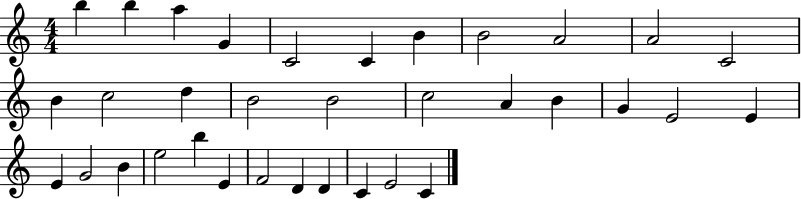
{
  \clef treble
  \numericTimeSignature
  \time 4/4
  \key c \major
  b''4 b''4 a''4 g'4 | c'2 c'4 b'4 | b'2 a'2 | a'2 c'2 | \break b'4 c''2 d''4 | b'2 b'2 | c''2 a'4 b'4 | g'4 e'2 e'4 | \break e'4 g'2 b'4 | e''2 b''4 e'4 | f'2 d'4 d'4 | c'4 e'2 c'4 | \break \bar "|."
}